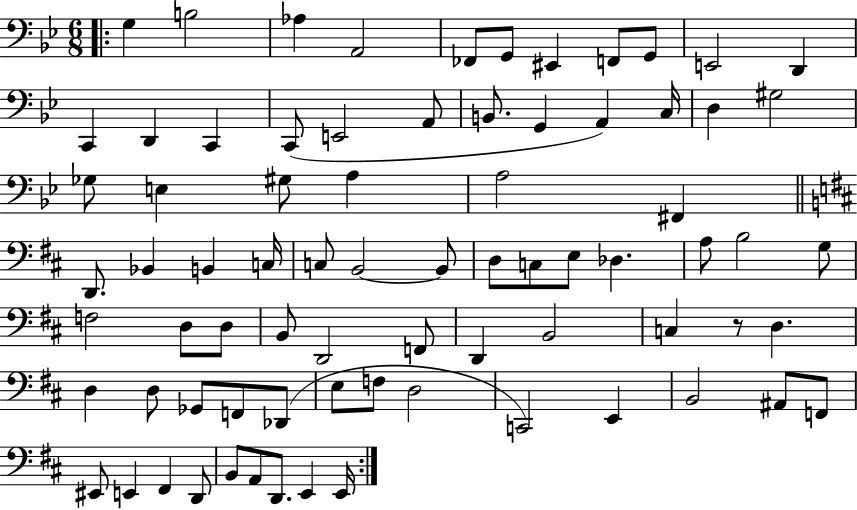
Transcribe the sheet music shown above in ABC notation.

X:1
T:
M:6/8
L:1/8
K:Bb clef=bass
|: G,2 =B,4 | _A,2 =A,,4 | _F,, G,, ^E,,2 =F,, G,, | =E,,4 D,,2 |
C,,2 D,,2 C,,2 | (C,, =E,,4 A,, | =B,,3/2 G,,2 A,,2) C,/2 | D,2 ^G,4 |
_G, =E,2 ^G, A,2 | A,4 ^F,,2 ||
K:D clef=bass
D,,3/2 _B,,2 =B,,2 =C,/2 | =C, B,,4- B,, | D, =C, E, _D,3 | A, B,4 G, |
=F,4 D, D, | B,, D,,4 =F,, | D,,2 B,,4 | =C,2 z D,3 |
D,2 D, _G,, =F,, (_D,, | E, =F, D,4 | =C,,4) E,,2 | B,,4 ^A,, =F,, |
^E,, =E,,2 F,,2 D,, | B,, A,, D,,3/2 E,,2 E,,/2 :|